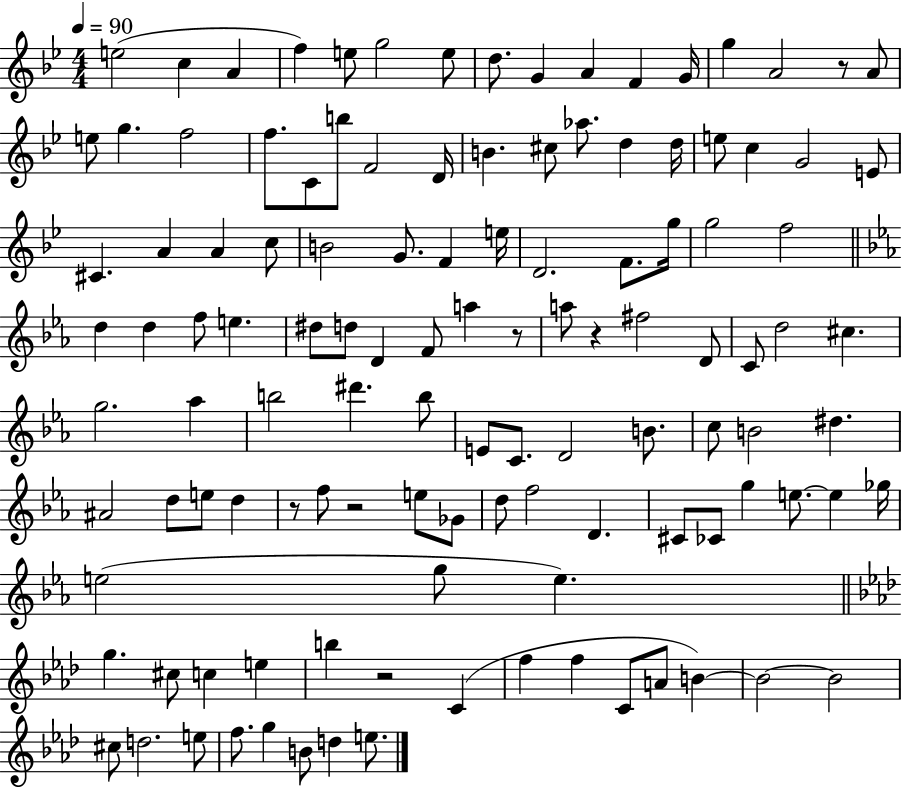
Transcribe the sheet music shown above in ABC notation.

X:1
T:
M:4/4
L:1/8
Q:1/4=90
K:Bb
(=e4 c2 A2 | f2) =e g4 =e | d3/2 G2 A2 F2 G/2 | g2 A4 z A |
=e g3 f4 | f3/2 C =b F4 D/2 | =B3 ^c _a3/2 d2 d/2 | =e c2 G4 =E |
^C3 A2 A2 =c | =B4 G3/2 F2 =e/2 | D6 F3/2 g/2 | g4 f4 ||
K:Eb
d2 d2 f =e3 | ^d =d =D2 F =a2 z | =a z2 ^f4 D | C d4 ^c3 |
g6 a2 | =b4 ^d'3 =b | =E C3/2 D4 =B3/2 | c =B4 ^d3 |
^A4 d =e d2 | z f z4 =e _G | d f4 D3 | ^C _C g2 =e3/2- =e2 _g/2 |
(=e4 g =e3) ||
K:Ab
g3 ^c =c2 =e2 | =b2 z4 (C2 | f2 f2 C =A =B2-) | =B4- =B4 |
^c =d6 =e | f3/2 g2 =B =d2 =e3/2 |]